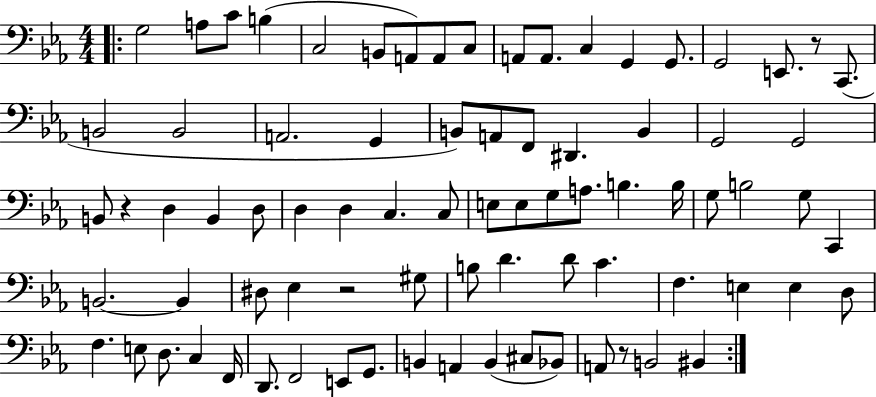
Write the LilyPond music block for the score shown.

{
  \clef bass
  \numericTimeSignature
  \time 4/4
  \key ees \major
  \repeat volta 2 { \bar ".|:" g2 a8 c'8 b4( | c2 b,8 a,8) a,8 c8 | a,8 a,8. c4 g,4 g,8. | g,2 e,8. r8 c,8.( | \break b,2 b,2 | a,2. g,4 | b,8) a,8 f,8 dis,4. b,4 | g,2 g,2 | \break b,8 r4 d4 b,4 d8 | d4 d4 c4. c8 | e8 e8 g8 a8. b4. b16 | g8 b2 g8 c,4 | \break b,2.~ b,4 | dis8 ees4 r2 gis8 | b8 d'4. d'8 c'4. | f4. e4 e4 d8 | \break f4. e8 d8. c4 f,16 | d,8. f,2 e,8 g,8. | b,4 a,4 b,4( cis8 bes,8) | a,8 r8 b,2 bis,4 | \break }
}